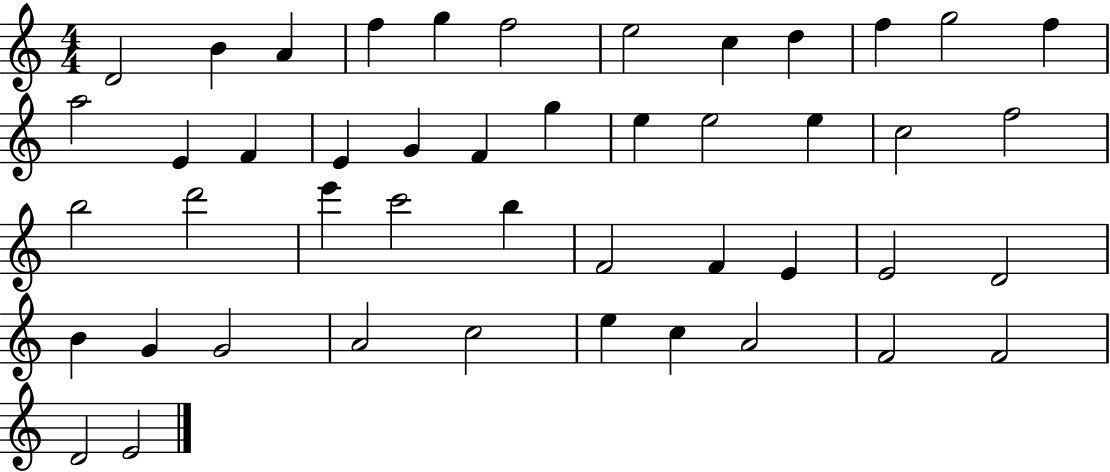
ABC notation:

X:1
T:
M:4/4
L:1/8
K:C
D4 B2 A2 | f2 g2 f4 | e4 c2 d2 | f2 g4 f2 |
a4 E2 F2 | E2 G2 F2 g2 | e2 e4 e2 | c4 f4 |
b4 d'4 | e'2 c'4 b2 | F4 F2 E2 | E4 D4 |
B2 G2 G4 | A4 c4 | e2 c2 A4 | F4 F4 |
D4 E4 |]